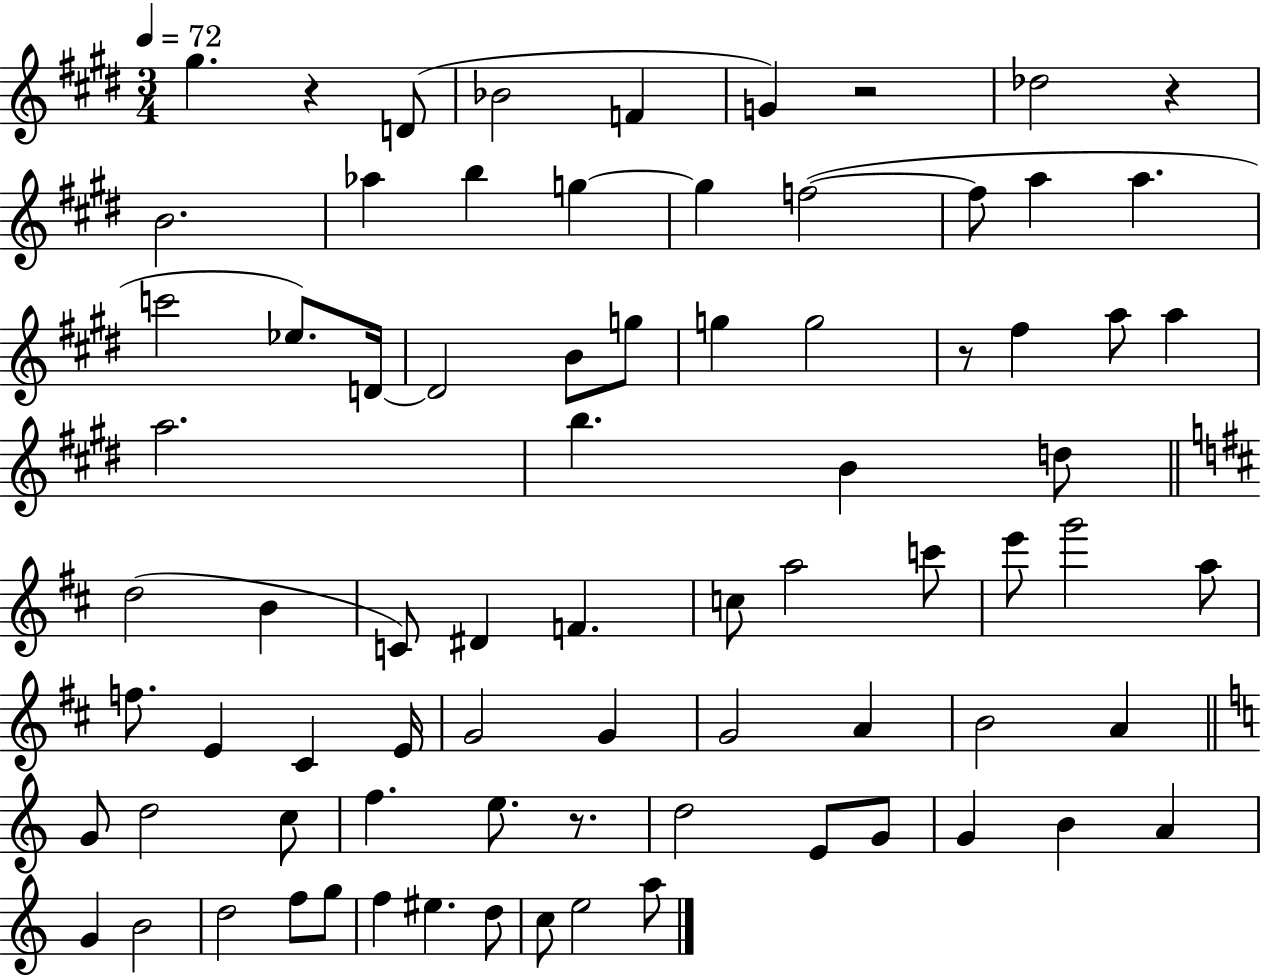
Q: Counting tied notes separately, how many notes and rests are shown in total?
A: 78